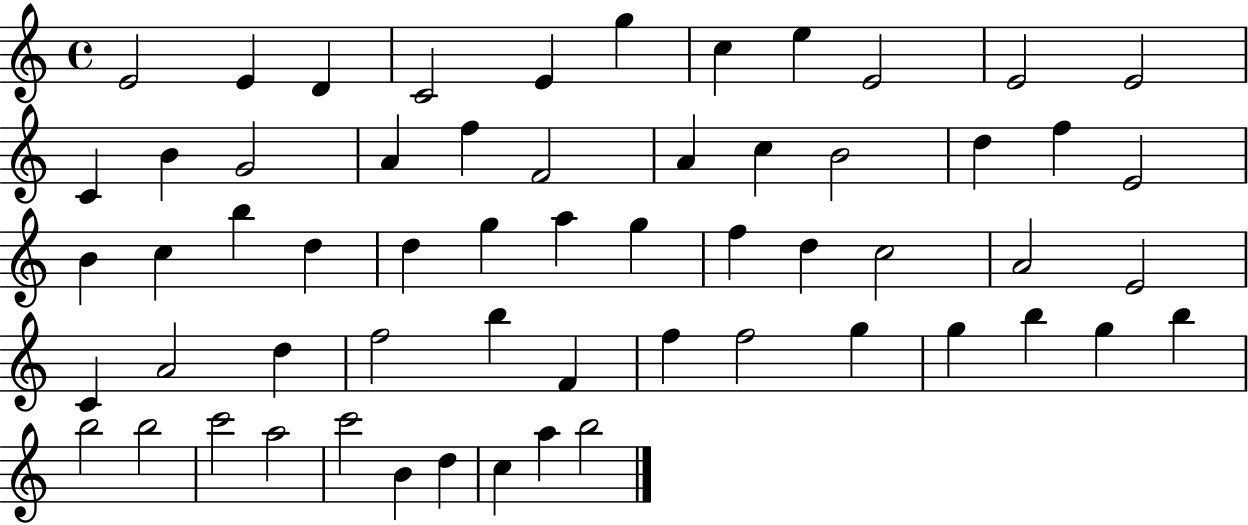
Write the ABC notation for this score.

X:1
T:
M:C
L:1/8
K:C
E4 E2 D2 | C4 E2 g2 | c2 e2 E4 | E4 E4 |
C2 B2 G4 | A2 f2 F4 | A2 c2 B4 | d2 f2 E4 |
B2 c2 b2 d2 | d2 g2 a2 g2 | f2 d2 c4 | A4 E4 |
C2 A4 d2 | f4 b2 F2 | f2 f4 g2 | g2 b2 g2 b2 |
b4 b4 | c'4 a4 | c'4 B2 d2 | c2 a2 b4 |]